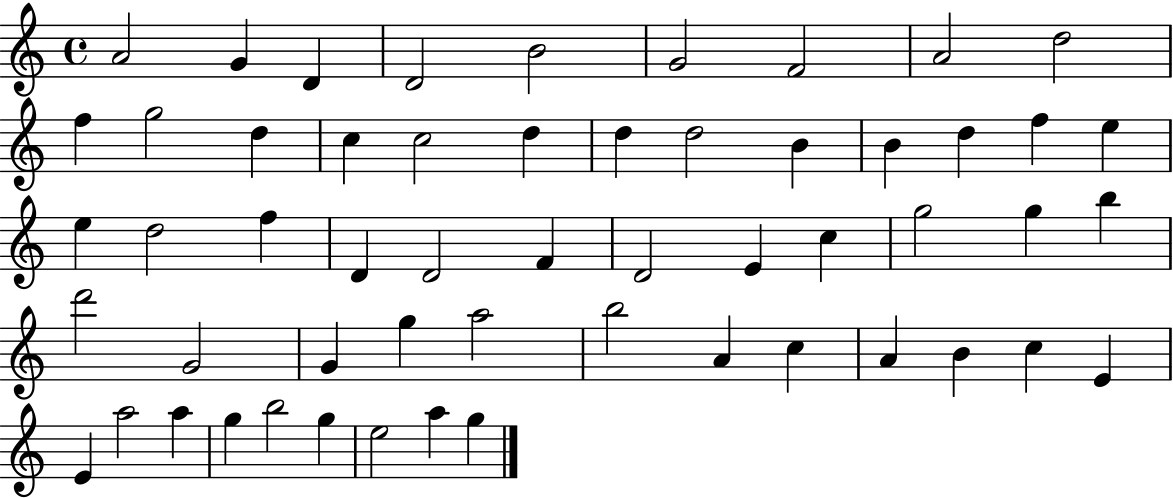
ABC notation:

X:1
T:
M:C
L:1/8
K:C
A4 G2 D2 | D4 B4 | G4 F4 | A4 d4 |
f2 g4 d2 | c2 c4 d2 | d2 d4 B2 | B2 d2 f2 e2 |
e2 d4 f2 | D2 D4 F2 | D4 E2 c2 | g4 g2 b2 |
d'4 G4 | G2 g2 a4 | b4 A2 c2 | A2 B2 c2 E2 |
E2 a4 a2 | g2 b4 g2 | e4 a2 g2 |]